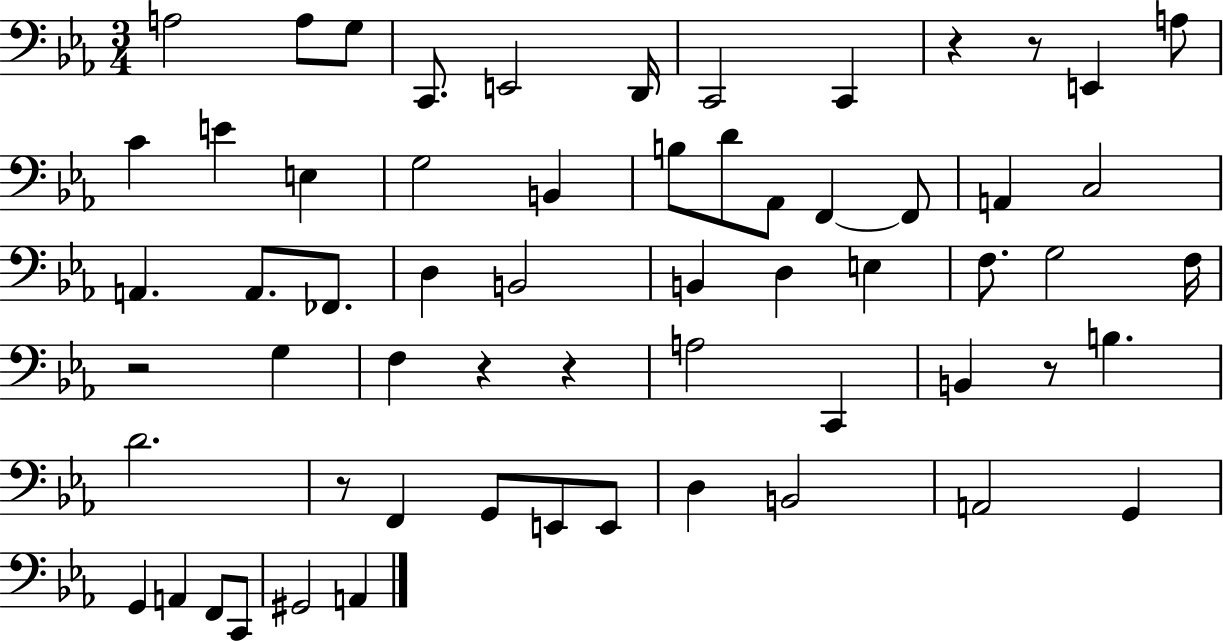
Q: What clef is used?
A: bass